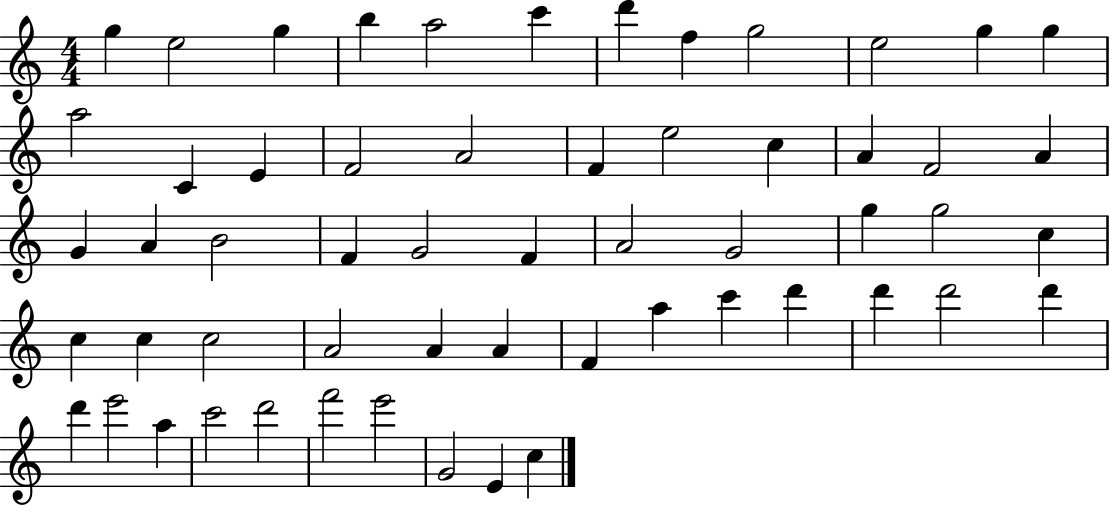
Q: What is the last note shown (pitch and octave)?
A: C5